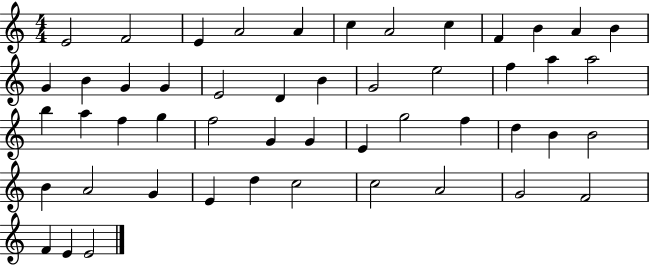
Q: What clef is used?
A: treble